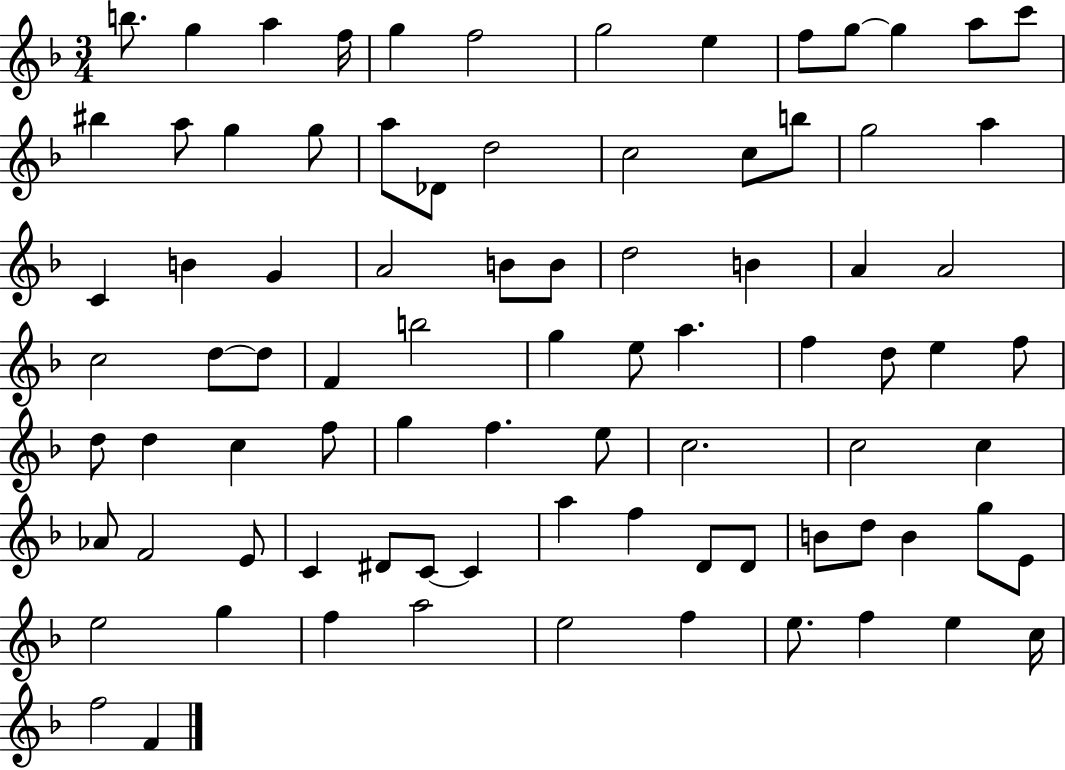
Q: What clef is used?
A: treble